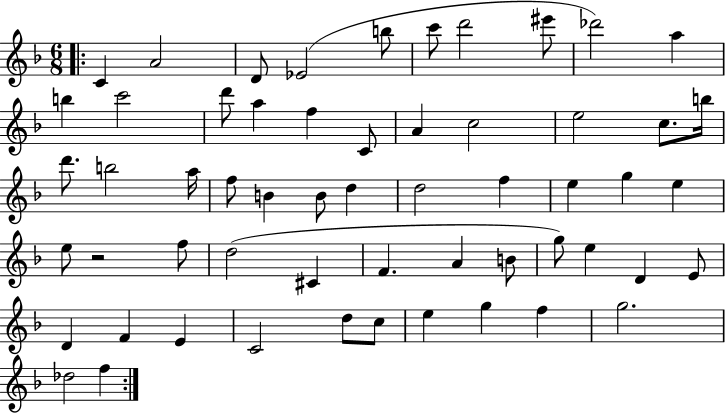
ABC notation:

X:1
T:
M:6/8
L:1/8
K:F
|: C2 A4 | D (_E4 =b | c' d'4 ^e' | _d'4) a2 |
=b2 c'4 | d' a2 f2 C | A2 c4 | e4 c3/2 =b/2 |
d'3/2 =b4 a/2 | f =B2 =B d2 | d4 f2 | e2 g2 e2 |
e z4 f | (d4 ^C2 | F3 A2 =B | g) e2 D2 E |
D2 F2 E2 | C4 d c | e2 g2 f2 | g6 |
_d4 f2 :|